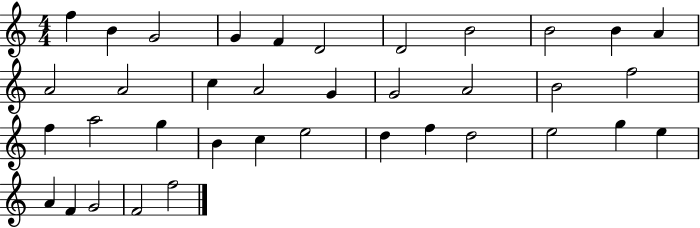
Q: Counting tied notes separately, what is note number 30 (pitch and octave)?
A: E5